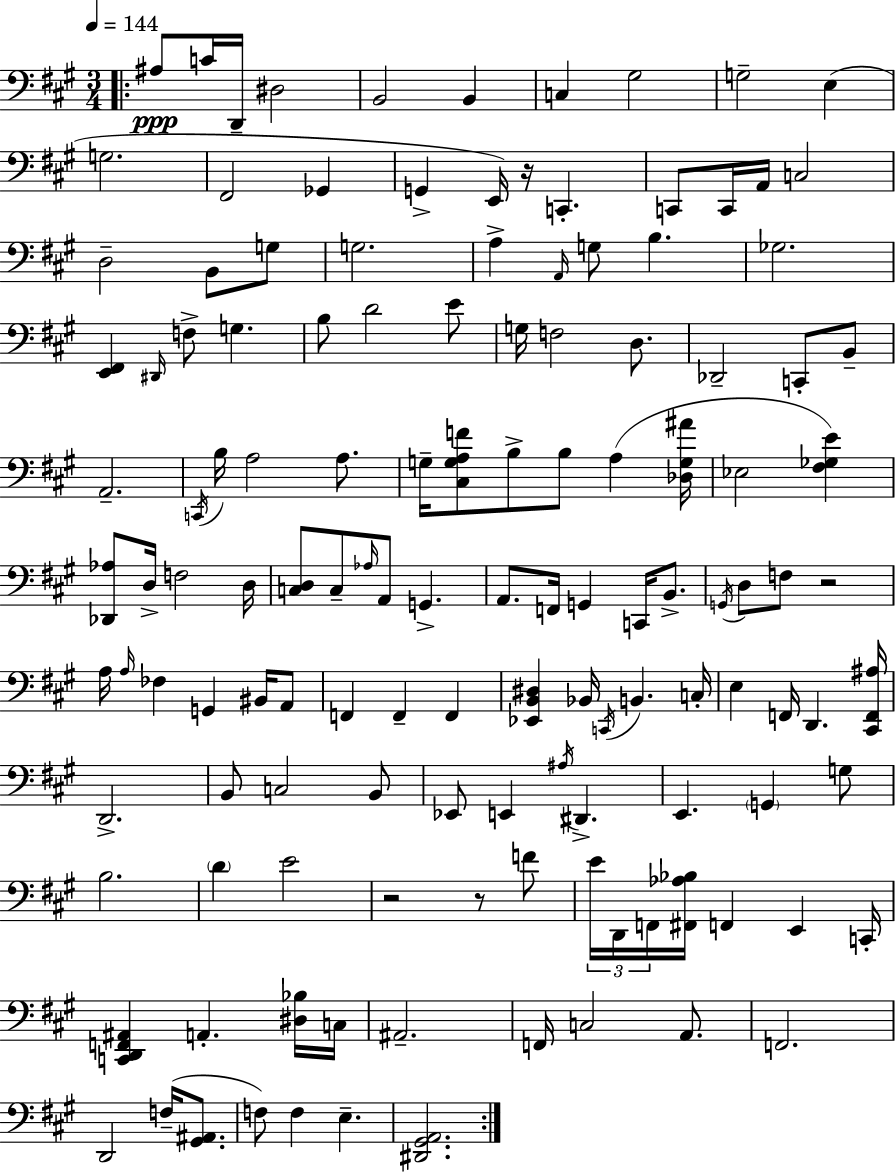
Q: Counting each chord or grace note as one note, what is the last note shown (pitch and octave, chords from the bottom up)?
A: [D#2,G#2,A2]